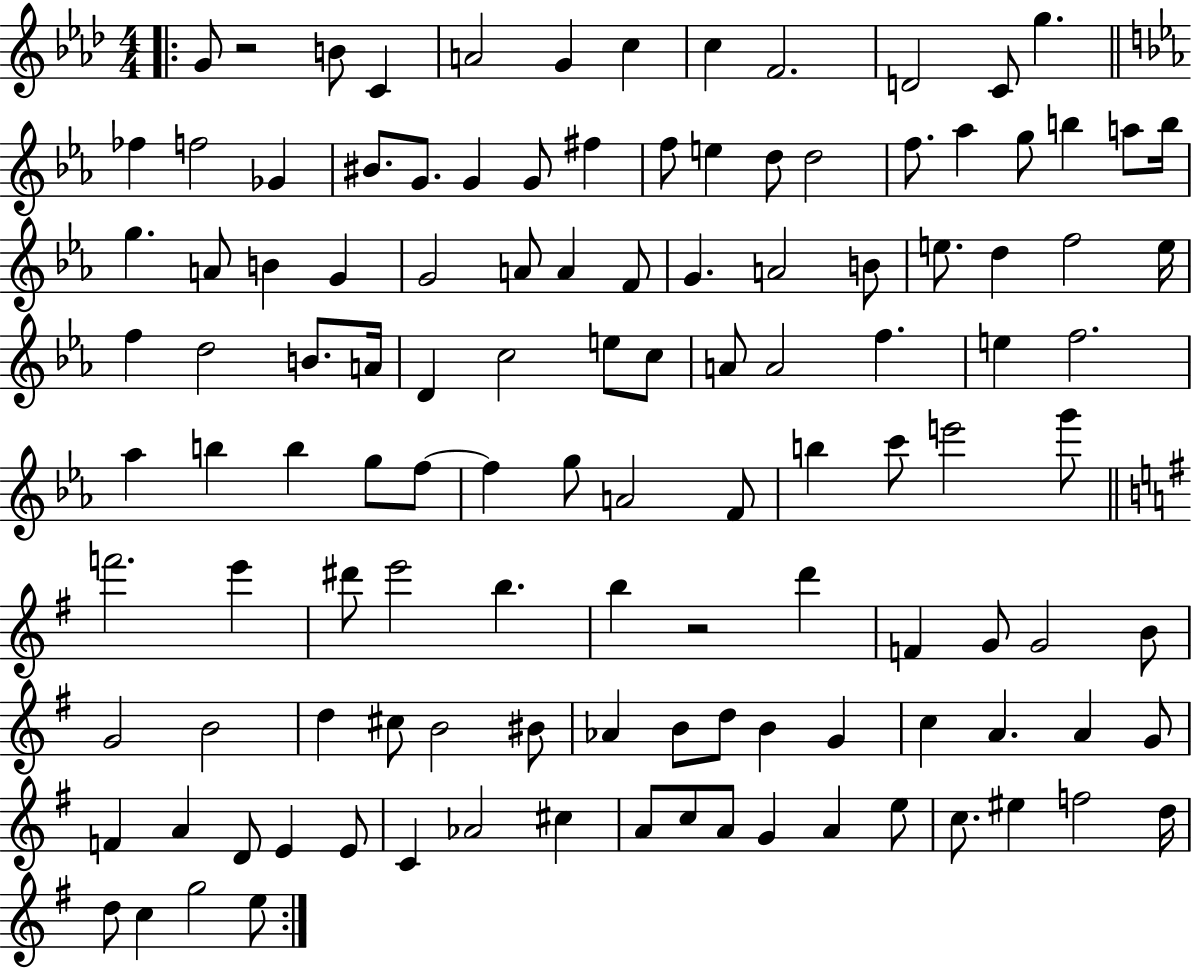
{
  \clef treble
  \numericTimeSignature
  \time 4/4
  \key aes \major
  \repeat volta 2 { \bar ".|:" g'8 r2 b'8 c'4 | a'2 g'4 c''4 | c''4 f'2. | d'2 c'8 g''4. | \break \bar "||" \break \key ees \major fes''4 f''2 ges'4 | bis'8. g'8. g'4 g'8 fis''4 | f''8 e''4 d''8 d''2 | f''8. aes''4 g''8 b''4 a''8 b''16 | \break g''4. a'8 b'4 g'4 | g'2 a'8 a'4 f'8 | g'4. a'2 b'8 | e''8. d''4 f''2 e''16 | \break f''4 d''2 b'8. a'16 | d'4 c''2 e''8 c''8 | a'8 a'2 f''4. | e''4 f''2. | \break aes''4 b''4 b''4 g''8 f''8~ | f''4 g''8 a'2 f'8 | b''4 c'''8 e'''2 g'''8 | \bar "||" \break \key e \minor f'''2. e'''4 | dis'''8 e'''2 b''4. | b''4 r2 d'''4 | f'4 g'8 g'2 b'8 | \break g'2 b'2 | d''4 cis''8 b'2 bis'8 | aes'4 b'8 d''8 b'4 g'4 | c''4 a'4. a'4 g'8 | \break f'4 a'4 d'8 e'4 e'8 | c'4 aes'2 cis''4 | a'8 c''8 a'8 g'4 a'4 e''8 | c''8. eis''4 f''2 d''16 | \break d''8 c''4 g''2 e''8 | }
}